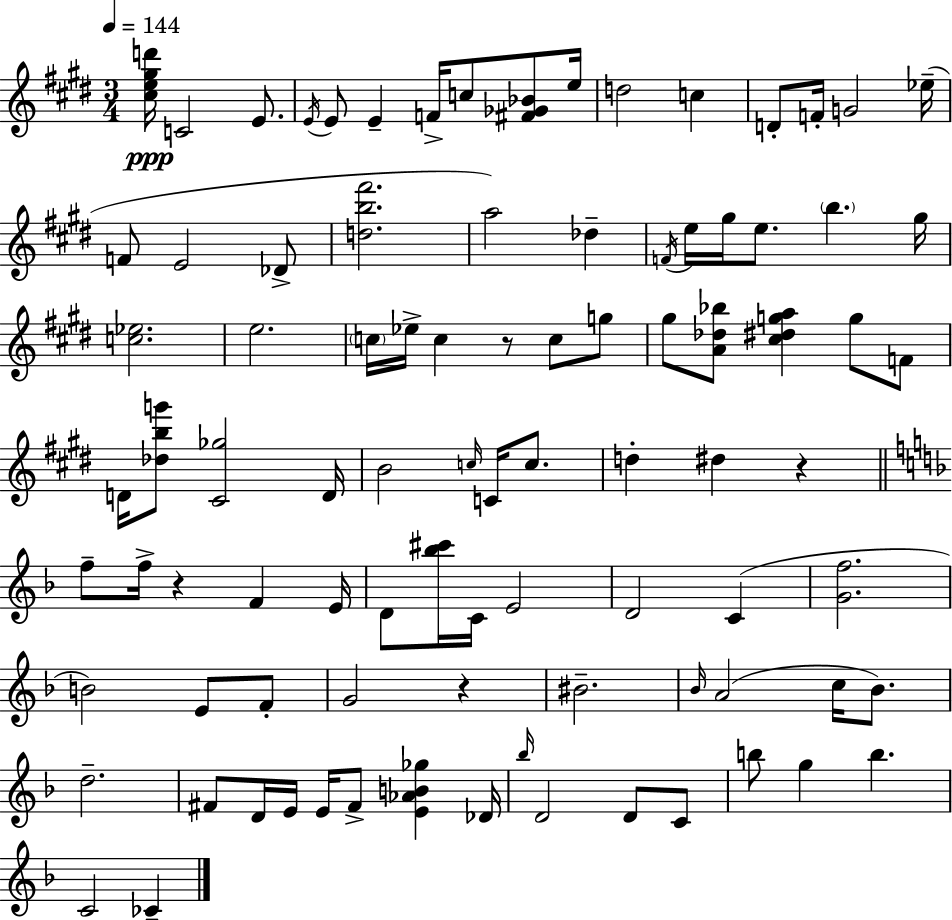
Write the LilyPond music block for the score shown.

{
  \clef treble
  \numericTimeSignature
  \time 3/4
  \key e \major
  \tempo 4 = 144
  <cis'' e'' gis'' d'''>16\ppp c'2 e'8. | \acciaccatura { e'16 } e'8 e'4-- f'16-> c''8 <fis' ges' bes'>8 e''16 | d''2 c''4 | d'8-. f'16-. g'2 ees''16--( | \break f'8 e'2 des'8-> | <d'' b'' fis'''>2. | a''2) des''4-- | \acciaccatura { f'16 } e''16 gis''16 e''8. \parenthesize b''4. gis''16 | \break <c'' ees''>2. | e''2. | \parenthesize c''16 ees''16-> c''4 r8 c''8 g''8 | gis''8 <a' des'' bes''>8 <cis'' dis'' g'' a''>4 g''8 f'8 | \break d'16 <des'' b'' g'''>8 <cis' ges''>2 d'16 | b'2 \grace { c''16 } c'16 c''8. | d''4-. dis''4 r4 | \bar "||" \break \key f \major f''8-- f''16-> r4 f'4 e'16 | d'8 <bes'' cis'''>16 c'16 e'2 | d'2 c'4( | <g' f''>2. | \break b'2) e'8 f'8-. | g'2 r4 | bis'2.-- | \grace { bes'16 } a'2( c''16 bes'8.) | \break d''2.-- | fis'8 d'16 e'16 e'16 fis'8-> <e' aes' b' ges''>4 des'16 | \grace { bes''16 } d'2 d'8 c'8 | b''8 g''4 b''4. | \break c'2 ces'4-- | \bar "|."
}